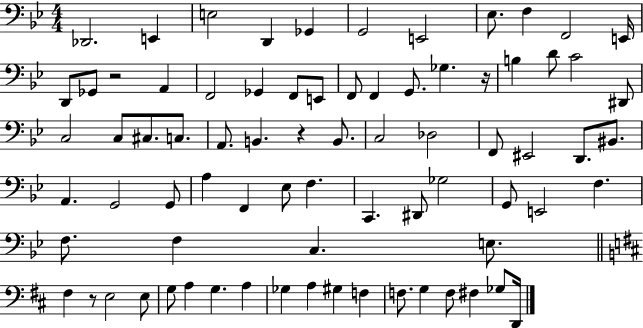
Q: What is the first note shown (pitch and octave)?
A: Db2